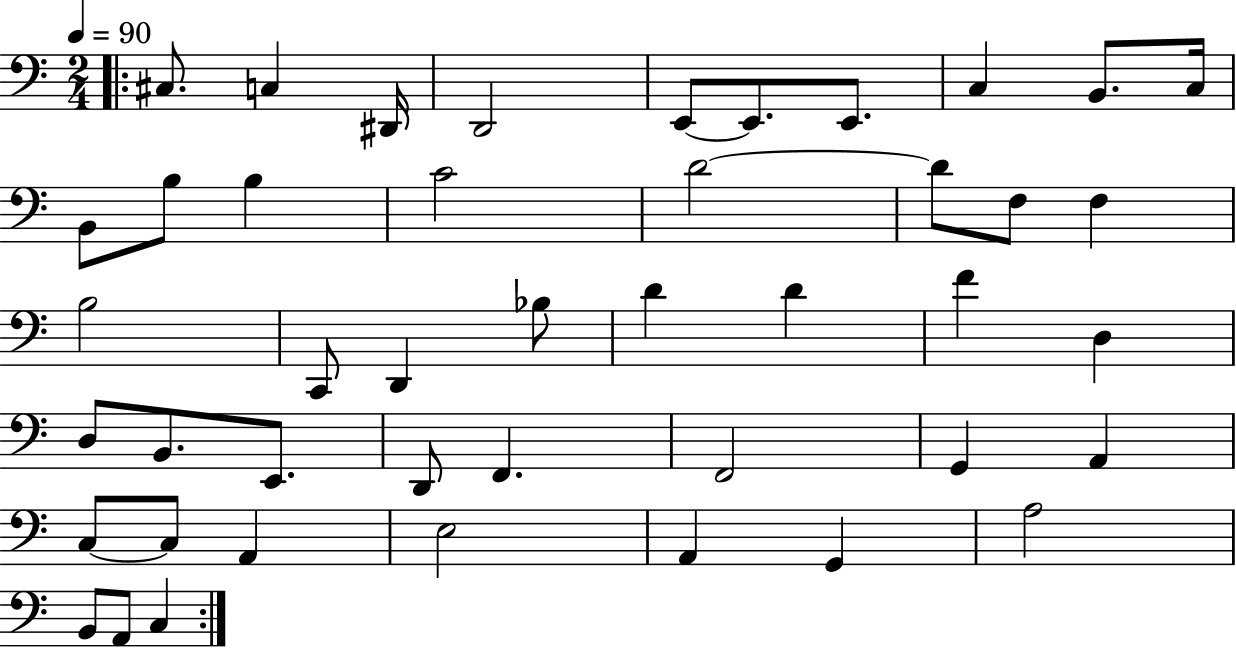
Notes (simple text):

C#3/e. C3/q D#2/s D2/h E2/e E2/e. E2/e. C3/q B2/e. C3/s B2/e B3/e B3/q C4/h D4/h D4/e F3/e F3/q B3/h C2/e D2/q Bb3/e D4/q D4/q F4/q D3/q D3/e B2/e. E2/e. D2/e F2/q. F2/h G2/q A2/q C3/e C3/e A2/q E3/h A2/q G2/q A3/h B2/e A2/e C3/q